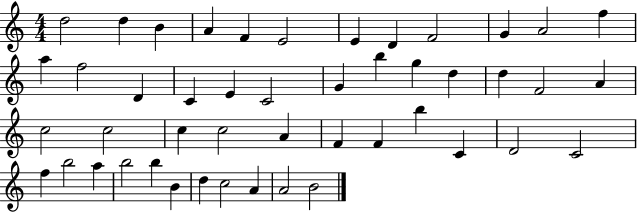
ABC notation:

X:1
T:
M:4/4
L:1/8
K:C
d4 d2 B2 | A2 F2 E4 | E2 D2 F4 | G2 A4 f2 |
a2 f4 D2 | C2 E2 C4 | G2 b2 g2 d2 | d2 F4 A2 |
c4 c4 | c2 c4 A2 | F2 F2 b2 C2 | D4 C4 |
f2 b4 a2 | b4 b2 B2 | d2 c4 A2 | A4 B4 |]